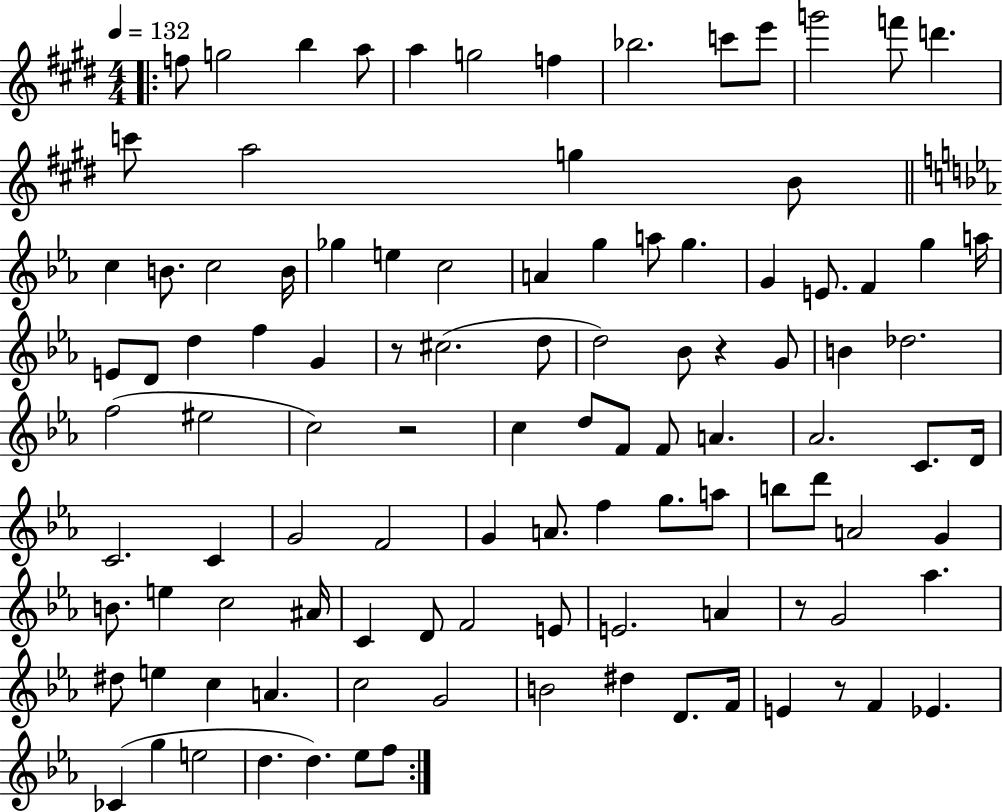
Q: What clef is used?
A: treble